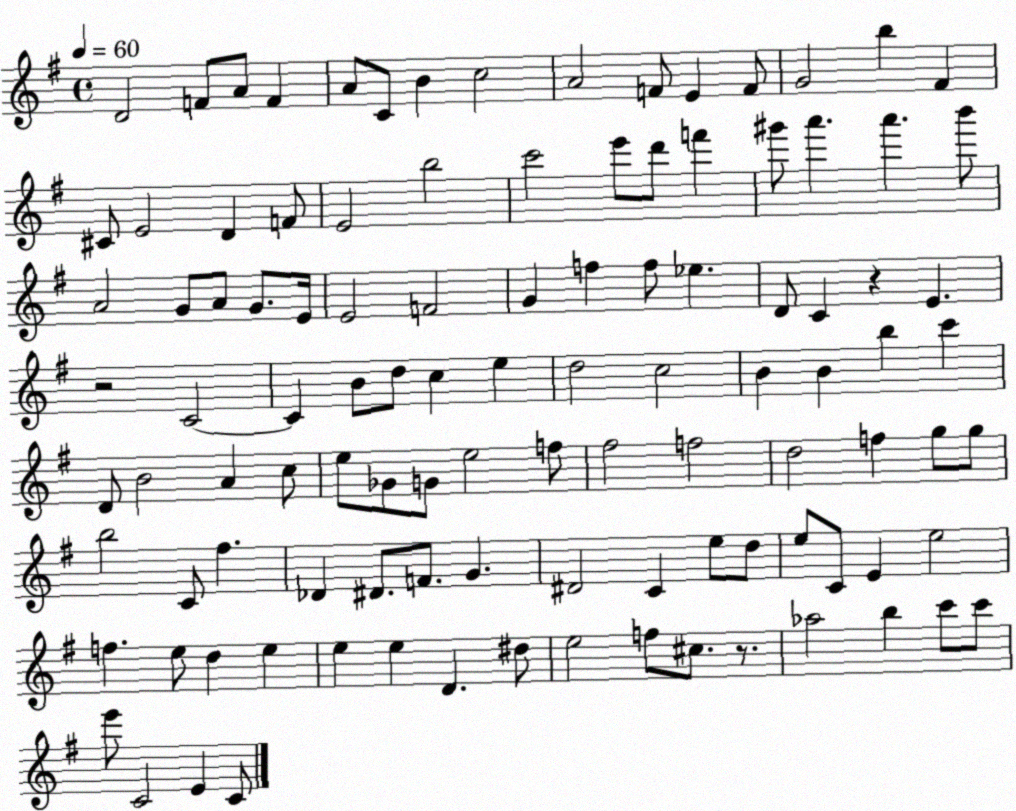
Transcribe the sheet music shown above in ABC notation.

X:1
T:
M:C
L:1/8
Q:1/4=60
K:G
D4 =F A =F2 | A C B2 c4 | A4 =F E2 =F | G4 b2 F2 |
^C E4 D2 =F | E4 b4 | c'4 e' d' =f'2 | ^g' a'3 a'3 b' |
A4 G A G3/2 E/2 | E4 =F4 | G2 =f2 =f _e3 | D C2 z2 E3 |
z4 C4- | C2 B d c2 e2 | d4 c4 | B2 B2 b2 c'2 |
D B4 A2 c | e _G =G e4 =f | f4 =f4 | d4 =f2 g g |
b4 C f3 | _D2 ^D3/2 =F3/2 G3 | ^D4 C2 e =d | e C E2 e4 |
=f3 e d2 e2 | e2 e2 D3 ^d | e4 =f ^c3/2 z3/2 | _a4 b2 c' c' |
e' C4 E2 C |]